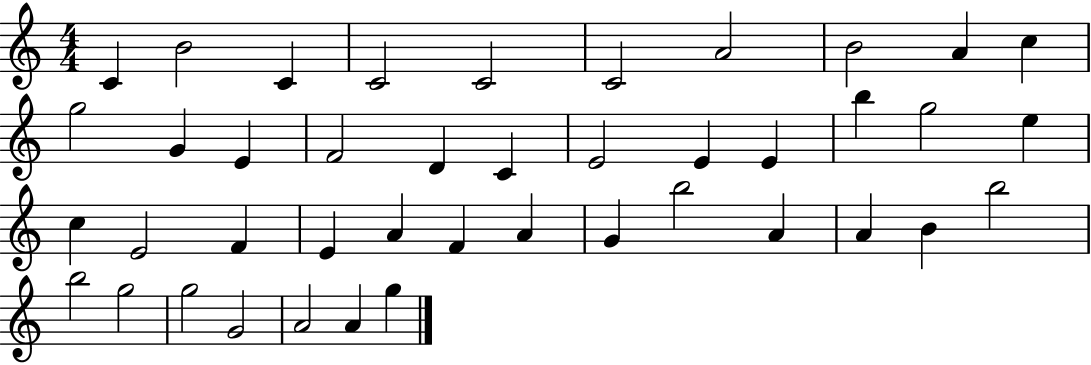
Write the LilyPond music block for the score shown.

{
  \clef treble
  \numericTimeSignature
  \time 4/4
  \key c \major
  c'4 b'2 c'4 | c'2 c'2 | c'2 a'2 | b'2 a'4 c''4 | \break g''2 g'4 e'4 | f'2 d'4 c'4 | e'2 e'4 e'4 | b''4 g''2 e''4 | \break c''4 e'2 f'4 | e'4 a'4 f'4 a'4 | g'4 b''2 a'4 | a'4 b'4 b''2 | \break b''2 g''2 | g''2 g'2 | a'2 a'4 g''4 | \bar "|."
}